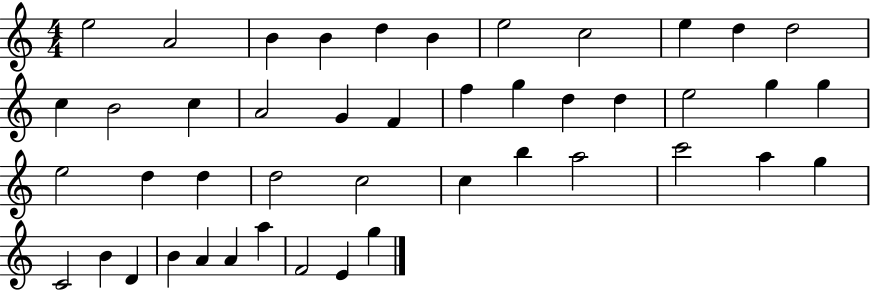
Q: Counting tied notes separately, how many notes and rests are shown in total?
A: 45